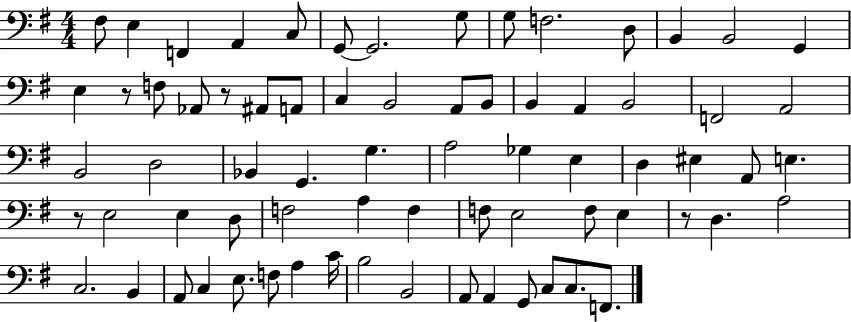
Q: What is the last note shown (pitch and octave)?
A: F2